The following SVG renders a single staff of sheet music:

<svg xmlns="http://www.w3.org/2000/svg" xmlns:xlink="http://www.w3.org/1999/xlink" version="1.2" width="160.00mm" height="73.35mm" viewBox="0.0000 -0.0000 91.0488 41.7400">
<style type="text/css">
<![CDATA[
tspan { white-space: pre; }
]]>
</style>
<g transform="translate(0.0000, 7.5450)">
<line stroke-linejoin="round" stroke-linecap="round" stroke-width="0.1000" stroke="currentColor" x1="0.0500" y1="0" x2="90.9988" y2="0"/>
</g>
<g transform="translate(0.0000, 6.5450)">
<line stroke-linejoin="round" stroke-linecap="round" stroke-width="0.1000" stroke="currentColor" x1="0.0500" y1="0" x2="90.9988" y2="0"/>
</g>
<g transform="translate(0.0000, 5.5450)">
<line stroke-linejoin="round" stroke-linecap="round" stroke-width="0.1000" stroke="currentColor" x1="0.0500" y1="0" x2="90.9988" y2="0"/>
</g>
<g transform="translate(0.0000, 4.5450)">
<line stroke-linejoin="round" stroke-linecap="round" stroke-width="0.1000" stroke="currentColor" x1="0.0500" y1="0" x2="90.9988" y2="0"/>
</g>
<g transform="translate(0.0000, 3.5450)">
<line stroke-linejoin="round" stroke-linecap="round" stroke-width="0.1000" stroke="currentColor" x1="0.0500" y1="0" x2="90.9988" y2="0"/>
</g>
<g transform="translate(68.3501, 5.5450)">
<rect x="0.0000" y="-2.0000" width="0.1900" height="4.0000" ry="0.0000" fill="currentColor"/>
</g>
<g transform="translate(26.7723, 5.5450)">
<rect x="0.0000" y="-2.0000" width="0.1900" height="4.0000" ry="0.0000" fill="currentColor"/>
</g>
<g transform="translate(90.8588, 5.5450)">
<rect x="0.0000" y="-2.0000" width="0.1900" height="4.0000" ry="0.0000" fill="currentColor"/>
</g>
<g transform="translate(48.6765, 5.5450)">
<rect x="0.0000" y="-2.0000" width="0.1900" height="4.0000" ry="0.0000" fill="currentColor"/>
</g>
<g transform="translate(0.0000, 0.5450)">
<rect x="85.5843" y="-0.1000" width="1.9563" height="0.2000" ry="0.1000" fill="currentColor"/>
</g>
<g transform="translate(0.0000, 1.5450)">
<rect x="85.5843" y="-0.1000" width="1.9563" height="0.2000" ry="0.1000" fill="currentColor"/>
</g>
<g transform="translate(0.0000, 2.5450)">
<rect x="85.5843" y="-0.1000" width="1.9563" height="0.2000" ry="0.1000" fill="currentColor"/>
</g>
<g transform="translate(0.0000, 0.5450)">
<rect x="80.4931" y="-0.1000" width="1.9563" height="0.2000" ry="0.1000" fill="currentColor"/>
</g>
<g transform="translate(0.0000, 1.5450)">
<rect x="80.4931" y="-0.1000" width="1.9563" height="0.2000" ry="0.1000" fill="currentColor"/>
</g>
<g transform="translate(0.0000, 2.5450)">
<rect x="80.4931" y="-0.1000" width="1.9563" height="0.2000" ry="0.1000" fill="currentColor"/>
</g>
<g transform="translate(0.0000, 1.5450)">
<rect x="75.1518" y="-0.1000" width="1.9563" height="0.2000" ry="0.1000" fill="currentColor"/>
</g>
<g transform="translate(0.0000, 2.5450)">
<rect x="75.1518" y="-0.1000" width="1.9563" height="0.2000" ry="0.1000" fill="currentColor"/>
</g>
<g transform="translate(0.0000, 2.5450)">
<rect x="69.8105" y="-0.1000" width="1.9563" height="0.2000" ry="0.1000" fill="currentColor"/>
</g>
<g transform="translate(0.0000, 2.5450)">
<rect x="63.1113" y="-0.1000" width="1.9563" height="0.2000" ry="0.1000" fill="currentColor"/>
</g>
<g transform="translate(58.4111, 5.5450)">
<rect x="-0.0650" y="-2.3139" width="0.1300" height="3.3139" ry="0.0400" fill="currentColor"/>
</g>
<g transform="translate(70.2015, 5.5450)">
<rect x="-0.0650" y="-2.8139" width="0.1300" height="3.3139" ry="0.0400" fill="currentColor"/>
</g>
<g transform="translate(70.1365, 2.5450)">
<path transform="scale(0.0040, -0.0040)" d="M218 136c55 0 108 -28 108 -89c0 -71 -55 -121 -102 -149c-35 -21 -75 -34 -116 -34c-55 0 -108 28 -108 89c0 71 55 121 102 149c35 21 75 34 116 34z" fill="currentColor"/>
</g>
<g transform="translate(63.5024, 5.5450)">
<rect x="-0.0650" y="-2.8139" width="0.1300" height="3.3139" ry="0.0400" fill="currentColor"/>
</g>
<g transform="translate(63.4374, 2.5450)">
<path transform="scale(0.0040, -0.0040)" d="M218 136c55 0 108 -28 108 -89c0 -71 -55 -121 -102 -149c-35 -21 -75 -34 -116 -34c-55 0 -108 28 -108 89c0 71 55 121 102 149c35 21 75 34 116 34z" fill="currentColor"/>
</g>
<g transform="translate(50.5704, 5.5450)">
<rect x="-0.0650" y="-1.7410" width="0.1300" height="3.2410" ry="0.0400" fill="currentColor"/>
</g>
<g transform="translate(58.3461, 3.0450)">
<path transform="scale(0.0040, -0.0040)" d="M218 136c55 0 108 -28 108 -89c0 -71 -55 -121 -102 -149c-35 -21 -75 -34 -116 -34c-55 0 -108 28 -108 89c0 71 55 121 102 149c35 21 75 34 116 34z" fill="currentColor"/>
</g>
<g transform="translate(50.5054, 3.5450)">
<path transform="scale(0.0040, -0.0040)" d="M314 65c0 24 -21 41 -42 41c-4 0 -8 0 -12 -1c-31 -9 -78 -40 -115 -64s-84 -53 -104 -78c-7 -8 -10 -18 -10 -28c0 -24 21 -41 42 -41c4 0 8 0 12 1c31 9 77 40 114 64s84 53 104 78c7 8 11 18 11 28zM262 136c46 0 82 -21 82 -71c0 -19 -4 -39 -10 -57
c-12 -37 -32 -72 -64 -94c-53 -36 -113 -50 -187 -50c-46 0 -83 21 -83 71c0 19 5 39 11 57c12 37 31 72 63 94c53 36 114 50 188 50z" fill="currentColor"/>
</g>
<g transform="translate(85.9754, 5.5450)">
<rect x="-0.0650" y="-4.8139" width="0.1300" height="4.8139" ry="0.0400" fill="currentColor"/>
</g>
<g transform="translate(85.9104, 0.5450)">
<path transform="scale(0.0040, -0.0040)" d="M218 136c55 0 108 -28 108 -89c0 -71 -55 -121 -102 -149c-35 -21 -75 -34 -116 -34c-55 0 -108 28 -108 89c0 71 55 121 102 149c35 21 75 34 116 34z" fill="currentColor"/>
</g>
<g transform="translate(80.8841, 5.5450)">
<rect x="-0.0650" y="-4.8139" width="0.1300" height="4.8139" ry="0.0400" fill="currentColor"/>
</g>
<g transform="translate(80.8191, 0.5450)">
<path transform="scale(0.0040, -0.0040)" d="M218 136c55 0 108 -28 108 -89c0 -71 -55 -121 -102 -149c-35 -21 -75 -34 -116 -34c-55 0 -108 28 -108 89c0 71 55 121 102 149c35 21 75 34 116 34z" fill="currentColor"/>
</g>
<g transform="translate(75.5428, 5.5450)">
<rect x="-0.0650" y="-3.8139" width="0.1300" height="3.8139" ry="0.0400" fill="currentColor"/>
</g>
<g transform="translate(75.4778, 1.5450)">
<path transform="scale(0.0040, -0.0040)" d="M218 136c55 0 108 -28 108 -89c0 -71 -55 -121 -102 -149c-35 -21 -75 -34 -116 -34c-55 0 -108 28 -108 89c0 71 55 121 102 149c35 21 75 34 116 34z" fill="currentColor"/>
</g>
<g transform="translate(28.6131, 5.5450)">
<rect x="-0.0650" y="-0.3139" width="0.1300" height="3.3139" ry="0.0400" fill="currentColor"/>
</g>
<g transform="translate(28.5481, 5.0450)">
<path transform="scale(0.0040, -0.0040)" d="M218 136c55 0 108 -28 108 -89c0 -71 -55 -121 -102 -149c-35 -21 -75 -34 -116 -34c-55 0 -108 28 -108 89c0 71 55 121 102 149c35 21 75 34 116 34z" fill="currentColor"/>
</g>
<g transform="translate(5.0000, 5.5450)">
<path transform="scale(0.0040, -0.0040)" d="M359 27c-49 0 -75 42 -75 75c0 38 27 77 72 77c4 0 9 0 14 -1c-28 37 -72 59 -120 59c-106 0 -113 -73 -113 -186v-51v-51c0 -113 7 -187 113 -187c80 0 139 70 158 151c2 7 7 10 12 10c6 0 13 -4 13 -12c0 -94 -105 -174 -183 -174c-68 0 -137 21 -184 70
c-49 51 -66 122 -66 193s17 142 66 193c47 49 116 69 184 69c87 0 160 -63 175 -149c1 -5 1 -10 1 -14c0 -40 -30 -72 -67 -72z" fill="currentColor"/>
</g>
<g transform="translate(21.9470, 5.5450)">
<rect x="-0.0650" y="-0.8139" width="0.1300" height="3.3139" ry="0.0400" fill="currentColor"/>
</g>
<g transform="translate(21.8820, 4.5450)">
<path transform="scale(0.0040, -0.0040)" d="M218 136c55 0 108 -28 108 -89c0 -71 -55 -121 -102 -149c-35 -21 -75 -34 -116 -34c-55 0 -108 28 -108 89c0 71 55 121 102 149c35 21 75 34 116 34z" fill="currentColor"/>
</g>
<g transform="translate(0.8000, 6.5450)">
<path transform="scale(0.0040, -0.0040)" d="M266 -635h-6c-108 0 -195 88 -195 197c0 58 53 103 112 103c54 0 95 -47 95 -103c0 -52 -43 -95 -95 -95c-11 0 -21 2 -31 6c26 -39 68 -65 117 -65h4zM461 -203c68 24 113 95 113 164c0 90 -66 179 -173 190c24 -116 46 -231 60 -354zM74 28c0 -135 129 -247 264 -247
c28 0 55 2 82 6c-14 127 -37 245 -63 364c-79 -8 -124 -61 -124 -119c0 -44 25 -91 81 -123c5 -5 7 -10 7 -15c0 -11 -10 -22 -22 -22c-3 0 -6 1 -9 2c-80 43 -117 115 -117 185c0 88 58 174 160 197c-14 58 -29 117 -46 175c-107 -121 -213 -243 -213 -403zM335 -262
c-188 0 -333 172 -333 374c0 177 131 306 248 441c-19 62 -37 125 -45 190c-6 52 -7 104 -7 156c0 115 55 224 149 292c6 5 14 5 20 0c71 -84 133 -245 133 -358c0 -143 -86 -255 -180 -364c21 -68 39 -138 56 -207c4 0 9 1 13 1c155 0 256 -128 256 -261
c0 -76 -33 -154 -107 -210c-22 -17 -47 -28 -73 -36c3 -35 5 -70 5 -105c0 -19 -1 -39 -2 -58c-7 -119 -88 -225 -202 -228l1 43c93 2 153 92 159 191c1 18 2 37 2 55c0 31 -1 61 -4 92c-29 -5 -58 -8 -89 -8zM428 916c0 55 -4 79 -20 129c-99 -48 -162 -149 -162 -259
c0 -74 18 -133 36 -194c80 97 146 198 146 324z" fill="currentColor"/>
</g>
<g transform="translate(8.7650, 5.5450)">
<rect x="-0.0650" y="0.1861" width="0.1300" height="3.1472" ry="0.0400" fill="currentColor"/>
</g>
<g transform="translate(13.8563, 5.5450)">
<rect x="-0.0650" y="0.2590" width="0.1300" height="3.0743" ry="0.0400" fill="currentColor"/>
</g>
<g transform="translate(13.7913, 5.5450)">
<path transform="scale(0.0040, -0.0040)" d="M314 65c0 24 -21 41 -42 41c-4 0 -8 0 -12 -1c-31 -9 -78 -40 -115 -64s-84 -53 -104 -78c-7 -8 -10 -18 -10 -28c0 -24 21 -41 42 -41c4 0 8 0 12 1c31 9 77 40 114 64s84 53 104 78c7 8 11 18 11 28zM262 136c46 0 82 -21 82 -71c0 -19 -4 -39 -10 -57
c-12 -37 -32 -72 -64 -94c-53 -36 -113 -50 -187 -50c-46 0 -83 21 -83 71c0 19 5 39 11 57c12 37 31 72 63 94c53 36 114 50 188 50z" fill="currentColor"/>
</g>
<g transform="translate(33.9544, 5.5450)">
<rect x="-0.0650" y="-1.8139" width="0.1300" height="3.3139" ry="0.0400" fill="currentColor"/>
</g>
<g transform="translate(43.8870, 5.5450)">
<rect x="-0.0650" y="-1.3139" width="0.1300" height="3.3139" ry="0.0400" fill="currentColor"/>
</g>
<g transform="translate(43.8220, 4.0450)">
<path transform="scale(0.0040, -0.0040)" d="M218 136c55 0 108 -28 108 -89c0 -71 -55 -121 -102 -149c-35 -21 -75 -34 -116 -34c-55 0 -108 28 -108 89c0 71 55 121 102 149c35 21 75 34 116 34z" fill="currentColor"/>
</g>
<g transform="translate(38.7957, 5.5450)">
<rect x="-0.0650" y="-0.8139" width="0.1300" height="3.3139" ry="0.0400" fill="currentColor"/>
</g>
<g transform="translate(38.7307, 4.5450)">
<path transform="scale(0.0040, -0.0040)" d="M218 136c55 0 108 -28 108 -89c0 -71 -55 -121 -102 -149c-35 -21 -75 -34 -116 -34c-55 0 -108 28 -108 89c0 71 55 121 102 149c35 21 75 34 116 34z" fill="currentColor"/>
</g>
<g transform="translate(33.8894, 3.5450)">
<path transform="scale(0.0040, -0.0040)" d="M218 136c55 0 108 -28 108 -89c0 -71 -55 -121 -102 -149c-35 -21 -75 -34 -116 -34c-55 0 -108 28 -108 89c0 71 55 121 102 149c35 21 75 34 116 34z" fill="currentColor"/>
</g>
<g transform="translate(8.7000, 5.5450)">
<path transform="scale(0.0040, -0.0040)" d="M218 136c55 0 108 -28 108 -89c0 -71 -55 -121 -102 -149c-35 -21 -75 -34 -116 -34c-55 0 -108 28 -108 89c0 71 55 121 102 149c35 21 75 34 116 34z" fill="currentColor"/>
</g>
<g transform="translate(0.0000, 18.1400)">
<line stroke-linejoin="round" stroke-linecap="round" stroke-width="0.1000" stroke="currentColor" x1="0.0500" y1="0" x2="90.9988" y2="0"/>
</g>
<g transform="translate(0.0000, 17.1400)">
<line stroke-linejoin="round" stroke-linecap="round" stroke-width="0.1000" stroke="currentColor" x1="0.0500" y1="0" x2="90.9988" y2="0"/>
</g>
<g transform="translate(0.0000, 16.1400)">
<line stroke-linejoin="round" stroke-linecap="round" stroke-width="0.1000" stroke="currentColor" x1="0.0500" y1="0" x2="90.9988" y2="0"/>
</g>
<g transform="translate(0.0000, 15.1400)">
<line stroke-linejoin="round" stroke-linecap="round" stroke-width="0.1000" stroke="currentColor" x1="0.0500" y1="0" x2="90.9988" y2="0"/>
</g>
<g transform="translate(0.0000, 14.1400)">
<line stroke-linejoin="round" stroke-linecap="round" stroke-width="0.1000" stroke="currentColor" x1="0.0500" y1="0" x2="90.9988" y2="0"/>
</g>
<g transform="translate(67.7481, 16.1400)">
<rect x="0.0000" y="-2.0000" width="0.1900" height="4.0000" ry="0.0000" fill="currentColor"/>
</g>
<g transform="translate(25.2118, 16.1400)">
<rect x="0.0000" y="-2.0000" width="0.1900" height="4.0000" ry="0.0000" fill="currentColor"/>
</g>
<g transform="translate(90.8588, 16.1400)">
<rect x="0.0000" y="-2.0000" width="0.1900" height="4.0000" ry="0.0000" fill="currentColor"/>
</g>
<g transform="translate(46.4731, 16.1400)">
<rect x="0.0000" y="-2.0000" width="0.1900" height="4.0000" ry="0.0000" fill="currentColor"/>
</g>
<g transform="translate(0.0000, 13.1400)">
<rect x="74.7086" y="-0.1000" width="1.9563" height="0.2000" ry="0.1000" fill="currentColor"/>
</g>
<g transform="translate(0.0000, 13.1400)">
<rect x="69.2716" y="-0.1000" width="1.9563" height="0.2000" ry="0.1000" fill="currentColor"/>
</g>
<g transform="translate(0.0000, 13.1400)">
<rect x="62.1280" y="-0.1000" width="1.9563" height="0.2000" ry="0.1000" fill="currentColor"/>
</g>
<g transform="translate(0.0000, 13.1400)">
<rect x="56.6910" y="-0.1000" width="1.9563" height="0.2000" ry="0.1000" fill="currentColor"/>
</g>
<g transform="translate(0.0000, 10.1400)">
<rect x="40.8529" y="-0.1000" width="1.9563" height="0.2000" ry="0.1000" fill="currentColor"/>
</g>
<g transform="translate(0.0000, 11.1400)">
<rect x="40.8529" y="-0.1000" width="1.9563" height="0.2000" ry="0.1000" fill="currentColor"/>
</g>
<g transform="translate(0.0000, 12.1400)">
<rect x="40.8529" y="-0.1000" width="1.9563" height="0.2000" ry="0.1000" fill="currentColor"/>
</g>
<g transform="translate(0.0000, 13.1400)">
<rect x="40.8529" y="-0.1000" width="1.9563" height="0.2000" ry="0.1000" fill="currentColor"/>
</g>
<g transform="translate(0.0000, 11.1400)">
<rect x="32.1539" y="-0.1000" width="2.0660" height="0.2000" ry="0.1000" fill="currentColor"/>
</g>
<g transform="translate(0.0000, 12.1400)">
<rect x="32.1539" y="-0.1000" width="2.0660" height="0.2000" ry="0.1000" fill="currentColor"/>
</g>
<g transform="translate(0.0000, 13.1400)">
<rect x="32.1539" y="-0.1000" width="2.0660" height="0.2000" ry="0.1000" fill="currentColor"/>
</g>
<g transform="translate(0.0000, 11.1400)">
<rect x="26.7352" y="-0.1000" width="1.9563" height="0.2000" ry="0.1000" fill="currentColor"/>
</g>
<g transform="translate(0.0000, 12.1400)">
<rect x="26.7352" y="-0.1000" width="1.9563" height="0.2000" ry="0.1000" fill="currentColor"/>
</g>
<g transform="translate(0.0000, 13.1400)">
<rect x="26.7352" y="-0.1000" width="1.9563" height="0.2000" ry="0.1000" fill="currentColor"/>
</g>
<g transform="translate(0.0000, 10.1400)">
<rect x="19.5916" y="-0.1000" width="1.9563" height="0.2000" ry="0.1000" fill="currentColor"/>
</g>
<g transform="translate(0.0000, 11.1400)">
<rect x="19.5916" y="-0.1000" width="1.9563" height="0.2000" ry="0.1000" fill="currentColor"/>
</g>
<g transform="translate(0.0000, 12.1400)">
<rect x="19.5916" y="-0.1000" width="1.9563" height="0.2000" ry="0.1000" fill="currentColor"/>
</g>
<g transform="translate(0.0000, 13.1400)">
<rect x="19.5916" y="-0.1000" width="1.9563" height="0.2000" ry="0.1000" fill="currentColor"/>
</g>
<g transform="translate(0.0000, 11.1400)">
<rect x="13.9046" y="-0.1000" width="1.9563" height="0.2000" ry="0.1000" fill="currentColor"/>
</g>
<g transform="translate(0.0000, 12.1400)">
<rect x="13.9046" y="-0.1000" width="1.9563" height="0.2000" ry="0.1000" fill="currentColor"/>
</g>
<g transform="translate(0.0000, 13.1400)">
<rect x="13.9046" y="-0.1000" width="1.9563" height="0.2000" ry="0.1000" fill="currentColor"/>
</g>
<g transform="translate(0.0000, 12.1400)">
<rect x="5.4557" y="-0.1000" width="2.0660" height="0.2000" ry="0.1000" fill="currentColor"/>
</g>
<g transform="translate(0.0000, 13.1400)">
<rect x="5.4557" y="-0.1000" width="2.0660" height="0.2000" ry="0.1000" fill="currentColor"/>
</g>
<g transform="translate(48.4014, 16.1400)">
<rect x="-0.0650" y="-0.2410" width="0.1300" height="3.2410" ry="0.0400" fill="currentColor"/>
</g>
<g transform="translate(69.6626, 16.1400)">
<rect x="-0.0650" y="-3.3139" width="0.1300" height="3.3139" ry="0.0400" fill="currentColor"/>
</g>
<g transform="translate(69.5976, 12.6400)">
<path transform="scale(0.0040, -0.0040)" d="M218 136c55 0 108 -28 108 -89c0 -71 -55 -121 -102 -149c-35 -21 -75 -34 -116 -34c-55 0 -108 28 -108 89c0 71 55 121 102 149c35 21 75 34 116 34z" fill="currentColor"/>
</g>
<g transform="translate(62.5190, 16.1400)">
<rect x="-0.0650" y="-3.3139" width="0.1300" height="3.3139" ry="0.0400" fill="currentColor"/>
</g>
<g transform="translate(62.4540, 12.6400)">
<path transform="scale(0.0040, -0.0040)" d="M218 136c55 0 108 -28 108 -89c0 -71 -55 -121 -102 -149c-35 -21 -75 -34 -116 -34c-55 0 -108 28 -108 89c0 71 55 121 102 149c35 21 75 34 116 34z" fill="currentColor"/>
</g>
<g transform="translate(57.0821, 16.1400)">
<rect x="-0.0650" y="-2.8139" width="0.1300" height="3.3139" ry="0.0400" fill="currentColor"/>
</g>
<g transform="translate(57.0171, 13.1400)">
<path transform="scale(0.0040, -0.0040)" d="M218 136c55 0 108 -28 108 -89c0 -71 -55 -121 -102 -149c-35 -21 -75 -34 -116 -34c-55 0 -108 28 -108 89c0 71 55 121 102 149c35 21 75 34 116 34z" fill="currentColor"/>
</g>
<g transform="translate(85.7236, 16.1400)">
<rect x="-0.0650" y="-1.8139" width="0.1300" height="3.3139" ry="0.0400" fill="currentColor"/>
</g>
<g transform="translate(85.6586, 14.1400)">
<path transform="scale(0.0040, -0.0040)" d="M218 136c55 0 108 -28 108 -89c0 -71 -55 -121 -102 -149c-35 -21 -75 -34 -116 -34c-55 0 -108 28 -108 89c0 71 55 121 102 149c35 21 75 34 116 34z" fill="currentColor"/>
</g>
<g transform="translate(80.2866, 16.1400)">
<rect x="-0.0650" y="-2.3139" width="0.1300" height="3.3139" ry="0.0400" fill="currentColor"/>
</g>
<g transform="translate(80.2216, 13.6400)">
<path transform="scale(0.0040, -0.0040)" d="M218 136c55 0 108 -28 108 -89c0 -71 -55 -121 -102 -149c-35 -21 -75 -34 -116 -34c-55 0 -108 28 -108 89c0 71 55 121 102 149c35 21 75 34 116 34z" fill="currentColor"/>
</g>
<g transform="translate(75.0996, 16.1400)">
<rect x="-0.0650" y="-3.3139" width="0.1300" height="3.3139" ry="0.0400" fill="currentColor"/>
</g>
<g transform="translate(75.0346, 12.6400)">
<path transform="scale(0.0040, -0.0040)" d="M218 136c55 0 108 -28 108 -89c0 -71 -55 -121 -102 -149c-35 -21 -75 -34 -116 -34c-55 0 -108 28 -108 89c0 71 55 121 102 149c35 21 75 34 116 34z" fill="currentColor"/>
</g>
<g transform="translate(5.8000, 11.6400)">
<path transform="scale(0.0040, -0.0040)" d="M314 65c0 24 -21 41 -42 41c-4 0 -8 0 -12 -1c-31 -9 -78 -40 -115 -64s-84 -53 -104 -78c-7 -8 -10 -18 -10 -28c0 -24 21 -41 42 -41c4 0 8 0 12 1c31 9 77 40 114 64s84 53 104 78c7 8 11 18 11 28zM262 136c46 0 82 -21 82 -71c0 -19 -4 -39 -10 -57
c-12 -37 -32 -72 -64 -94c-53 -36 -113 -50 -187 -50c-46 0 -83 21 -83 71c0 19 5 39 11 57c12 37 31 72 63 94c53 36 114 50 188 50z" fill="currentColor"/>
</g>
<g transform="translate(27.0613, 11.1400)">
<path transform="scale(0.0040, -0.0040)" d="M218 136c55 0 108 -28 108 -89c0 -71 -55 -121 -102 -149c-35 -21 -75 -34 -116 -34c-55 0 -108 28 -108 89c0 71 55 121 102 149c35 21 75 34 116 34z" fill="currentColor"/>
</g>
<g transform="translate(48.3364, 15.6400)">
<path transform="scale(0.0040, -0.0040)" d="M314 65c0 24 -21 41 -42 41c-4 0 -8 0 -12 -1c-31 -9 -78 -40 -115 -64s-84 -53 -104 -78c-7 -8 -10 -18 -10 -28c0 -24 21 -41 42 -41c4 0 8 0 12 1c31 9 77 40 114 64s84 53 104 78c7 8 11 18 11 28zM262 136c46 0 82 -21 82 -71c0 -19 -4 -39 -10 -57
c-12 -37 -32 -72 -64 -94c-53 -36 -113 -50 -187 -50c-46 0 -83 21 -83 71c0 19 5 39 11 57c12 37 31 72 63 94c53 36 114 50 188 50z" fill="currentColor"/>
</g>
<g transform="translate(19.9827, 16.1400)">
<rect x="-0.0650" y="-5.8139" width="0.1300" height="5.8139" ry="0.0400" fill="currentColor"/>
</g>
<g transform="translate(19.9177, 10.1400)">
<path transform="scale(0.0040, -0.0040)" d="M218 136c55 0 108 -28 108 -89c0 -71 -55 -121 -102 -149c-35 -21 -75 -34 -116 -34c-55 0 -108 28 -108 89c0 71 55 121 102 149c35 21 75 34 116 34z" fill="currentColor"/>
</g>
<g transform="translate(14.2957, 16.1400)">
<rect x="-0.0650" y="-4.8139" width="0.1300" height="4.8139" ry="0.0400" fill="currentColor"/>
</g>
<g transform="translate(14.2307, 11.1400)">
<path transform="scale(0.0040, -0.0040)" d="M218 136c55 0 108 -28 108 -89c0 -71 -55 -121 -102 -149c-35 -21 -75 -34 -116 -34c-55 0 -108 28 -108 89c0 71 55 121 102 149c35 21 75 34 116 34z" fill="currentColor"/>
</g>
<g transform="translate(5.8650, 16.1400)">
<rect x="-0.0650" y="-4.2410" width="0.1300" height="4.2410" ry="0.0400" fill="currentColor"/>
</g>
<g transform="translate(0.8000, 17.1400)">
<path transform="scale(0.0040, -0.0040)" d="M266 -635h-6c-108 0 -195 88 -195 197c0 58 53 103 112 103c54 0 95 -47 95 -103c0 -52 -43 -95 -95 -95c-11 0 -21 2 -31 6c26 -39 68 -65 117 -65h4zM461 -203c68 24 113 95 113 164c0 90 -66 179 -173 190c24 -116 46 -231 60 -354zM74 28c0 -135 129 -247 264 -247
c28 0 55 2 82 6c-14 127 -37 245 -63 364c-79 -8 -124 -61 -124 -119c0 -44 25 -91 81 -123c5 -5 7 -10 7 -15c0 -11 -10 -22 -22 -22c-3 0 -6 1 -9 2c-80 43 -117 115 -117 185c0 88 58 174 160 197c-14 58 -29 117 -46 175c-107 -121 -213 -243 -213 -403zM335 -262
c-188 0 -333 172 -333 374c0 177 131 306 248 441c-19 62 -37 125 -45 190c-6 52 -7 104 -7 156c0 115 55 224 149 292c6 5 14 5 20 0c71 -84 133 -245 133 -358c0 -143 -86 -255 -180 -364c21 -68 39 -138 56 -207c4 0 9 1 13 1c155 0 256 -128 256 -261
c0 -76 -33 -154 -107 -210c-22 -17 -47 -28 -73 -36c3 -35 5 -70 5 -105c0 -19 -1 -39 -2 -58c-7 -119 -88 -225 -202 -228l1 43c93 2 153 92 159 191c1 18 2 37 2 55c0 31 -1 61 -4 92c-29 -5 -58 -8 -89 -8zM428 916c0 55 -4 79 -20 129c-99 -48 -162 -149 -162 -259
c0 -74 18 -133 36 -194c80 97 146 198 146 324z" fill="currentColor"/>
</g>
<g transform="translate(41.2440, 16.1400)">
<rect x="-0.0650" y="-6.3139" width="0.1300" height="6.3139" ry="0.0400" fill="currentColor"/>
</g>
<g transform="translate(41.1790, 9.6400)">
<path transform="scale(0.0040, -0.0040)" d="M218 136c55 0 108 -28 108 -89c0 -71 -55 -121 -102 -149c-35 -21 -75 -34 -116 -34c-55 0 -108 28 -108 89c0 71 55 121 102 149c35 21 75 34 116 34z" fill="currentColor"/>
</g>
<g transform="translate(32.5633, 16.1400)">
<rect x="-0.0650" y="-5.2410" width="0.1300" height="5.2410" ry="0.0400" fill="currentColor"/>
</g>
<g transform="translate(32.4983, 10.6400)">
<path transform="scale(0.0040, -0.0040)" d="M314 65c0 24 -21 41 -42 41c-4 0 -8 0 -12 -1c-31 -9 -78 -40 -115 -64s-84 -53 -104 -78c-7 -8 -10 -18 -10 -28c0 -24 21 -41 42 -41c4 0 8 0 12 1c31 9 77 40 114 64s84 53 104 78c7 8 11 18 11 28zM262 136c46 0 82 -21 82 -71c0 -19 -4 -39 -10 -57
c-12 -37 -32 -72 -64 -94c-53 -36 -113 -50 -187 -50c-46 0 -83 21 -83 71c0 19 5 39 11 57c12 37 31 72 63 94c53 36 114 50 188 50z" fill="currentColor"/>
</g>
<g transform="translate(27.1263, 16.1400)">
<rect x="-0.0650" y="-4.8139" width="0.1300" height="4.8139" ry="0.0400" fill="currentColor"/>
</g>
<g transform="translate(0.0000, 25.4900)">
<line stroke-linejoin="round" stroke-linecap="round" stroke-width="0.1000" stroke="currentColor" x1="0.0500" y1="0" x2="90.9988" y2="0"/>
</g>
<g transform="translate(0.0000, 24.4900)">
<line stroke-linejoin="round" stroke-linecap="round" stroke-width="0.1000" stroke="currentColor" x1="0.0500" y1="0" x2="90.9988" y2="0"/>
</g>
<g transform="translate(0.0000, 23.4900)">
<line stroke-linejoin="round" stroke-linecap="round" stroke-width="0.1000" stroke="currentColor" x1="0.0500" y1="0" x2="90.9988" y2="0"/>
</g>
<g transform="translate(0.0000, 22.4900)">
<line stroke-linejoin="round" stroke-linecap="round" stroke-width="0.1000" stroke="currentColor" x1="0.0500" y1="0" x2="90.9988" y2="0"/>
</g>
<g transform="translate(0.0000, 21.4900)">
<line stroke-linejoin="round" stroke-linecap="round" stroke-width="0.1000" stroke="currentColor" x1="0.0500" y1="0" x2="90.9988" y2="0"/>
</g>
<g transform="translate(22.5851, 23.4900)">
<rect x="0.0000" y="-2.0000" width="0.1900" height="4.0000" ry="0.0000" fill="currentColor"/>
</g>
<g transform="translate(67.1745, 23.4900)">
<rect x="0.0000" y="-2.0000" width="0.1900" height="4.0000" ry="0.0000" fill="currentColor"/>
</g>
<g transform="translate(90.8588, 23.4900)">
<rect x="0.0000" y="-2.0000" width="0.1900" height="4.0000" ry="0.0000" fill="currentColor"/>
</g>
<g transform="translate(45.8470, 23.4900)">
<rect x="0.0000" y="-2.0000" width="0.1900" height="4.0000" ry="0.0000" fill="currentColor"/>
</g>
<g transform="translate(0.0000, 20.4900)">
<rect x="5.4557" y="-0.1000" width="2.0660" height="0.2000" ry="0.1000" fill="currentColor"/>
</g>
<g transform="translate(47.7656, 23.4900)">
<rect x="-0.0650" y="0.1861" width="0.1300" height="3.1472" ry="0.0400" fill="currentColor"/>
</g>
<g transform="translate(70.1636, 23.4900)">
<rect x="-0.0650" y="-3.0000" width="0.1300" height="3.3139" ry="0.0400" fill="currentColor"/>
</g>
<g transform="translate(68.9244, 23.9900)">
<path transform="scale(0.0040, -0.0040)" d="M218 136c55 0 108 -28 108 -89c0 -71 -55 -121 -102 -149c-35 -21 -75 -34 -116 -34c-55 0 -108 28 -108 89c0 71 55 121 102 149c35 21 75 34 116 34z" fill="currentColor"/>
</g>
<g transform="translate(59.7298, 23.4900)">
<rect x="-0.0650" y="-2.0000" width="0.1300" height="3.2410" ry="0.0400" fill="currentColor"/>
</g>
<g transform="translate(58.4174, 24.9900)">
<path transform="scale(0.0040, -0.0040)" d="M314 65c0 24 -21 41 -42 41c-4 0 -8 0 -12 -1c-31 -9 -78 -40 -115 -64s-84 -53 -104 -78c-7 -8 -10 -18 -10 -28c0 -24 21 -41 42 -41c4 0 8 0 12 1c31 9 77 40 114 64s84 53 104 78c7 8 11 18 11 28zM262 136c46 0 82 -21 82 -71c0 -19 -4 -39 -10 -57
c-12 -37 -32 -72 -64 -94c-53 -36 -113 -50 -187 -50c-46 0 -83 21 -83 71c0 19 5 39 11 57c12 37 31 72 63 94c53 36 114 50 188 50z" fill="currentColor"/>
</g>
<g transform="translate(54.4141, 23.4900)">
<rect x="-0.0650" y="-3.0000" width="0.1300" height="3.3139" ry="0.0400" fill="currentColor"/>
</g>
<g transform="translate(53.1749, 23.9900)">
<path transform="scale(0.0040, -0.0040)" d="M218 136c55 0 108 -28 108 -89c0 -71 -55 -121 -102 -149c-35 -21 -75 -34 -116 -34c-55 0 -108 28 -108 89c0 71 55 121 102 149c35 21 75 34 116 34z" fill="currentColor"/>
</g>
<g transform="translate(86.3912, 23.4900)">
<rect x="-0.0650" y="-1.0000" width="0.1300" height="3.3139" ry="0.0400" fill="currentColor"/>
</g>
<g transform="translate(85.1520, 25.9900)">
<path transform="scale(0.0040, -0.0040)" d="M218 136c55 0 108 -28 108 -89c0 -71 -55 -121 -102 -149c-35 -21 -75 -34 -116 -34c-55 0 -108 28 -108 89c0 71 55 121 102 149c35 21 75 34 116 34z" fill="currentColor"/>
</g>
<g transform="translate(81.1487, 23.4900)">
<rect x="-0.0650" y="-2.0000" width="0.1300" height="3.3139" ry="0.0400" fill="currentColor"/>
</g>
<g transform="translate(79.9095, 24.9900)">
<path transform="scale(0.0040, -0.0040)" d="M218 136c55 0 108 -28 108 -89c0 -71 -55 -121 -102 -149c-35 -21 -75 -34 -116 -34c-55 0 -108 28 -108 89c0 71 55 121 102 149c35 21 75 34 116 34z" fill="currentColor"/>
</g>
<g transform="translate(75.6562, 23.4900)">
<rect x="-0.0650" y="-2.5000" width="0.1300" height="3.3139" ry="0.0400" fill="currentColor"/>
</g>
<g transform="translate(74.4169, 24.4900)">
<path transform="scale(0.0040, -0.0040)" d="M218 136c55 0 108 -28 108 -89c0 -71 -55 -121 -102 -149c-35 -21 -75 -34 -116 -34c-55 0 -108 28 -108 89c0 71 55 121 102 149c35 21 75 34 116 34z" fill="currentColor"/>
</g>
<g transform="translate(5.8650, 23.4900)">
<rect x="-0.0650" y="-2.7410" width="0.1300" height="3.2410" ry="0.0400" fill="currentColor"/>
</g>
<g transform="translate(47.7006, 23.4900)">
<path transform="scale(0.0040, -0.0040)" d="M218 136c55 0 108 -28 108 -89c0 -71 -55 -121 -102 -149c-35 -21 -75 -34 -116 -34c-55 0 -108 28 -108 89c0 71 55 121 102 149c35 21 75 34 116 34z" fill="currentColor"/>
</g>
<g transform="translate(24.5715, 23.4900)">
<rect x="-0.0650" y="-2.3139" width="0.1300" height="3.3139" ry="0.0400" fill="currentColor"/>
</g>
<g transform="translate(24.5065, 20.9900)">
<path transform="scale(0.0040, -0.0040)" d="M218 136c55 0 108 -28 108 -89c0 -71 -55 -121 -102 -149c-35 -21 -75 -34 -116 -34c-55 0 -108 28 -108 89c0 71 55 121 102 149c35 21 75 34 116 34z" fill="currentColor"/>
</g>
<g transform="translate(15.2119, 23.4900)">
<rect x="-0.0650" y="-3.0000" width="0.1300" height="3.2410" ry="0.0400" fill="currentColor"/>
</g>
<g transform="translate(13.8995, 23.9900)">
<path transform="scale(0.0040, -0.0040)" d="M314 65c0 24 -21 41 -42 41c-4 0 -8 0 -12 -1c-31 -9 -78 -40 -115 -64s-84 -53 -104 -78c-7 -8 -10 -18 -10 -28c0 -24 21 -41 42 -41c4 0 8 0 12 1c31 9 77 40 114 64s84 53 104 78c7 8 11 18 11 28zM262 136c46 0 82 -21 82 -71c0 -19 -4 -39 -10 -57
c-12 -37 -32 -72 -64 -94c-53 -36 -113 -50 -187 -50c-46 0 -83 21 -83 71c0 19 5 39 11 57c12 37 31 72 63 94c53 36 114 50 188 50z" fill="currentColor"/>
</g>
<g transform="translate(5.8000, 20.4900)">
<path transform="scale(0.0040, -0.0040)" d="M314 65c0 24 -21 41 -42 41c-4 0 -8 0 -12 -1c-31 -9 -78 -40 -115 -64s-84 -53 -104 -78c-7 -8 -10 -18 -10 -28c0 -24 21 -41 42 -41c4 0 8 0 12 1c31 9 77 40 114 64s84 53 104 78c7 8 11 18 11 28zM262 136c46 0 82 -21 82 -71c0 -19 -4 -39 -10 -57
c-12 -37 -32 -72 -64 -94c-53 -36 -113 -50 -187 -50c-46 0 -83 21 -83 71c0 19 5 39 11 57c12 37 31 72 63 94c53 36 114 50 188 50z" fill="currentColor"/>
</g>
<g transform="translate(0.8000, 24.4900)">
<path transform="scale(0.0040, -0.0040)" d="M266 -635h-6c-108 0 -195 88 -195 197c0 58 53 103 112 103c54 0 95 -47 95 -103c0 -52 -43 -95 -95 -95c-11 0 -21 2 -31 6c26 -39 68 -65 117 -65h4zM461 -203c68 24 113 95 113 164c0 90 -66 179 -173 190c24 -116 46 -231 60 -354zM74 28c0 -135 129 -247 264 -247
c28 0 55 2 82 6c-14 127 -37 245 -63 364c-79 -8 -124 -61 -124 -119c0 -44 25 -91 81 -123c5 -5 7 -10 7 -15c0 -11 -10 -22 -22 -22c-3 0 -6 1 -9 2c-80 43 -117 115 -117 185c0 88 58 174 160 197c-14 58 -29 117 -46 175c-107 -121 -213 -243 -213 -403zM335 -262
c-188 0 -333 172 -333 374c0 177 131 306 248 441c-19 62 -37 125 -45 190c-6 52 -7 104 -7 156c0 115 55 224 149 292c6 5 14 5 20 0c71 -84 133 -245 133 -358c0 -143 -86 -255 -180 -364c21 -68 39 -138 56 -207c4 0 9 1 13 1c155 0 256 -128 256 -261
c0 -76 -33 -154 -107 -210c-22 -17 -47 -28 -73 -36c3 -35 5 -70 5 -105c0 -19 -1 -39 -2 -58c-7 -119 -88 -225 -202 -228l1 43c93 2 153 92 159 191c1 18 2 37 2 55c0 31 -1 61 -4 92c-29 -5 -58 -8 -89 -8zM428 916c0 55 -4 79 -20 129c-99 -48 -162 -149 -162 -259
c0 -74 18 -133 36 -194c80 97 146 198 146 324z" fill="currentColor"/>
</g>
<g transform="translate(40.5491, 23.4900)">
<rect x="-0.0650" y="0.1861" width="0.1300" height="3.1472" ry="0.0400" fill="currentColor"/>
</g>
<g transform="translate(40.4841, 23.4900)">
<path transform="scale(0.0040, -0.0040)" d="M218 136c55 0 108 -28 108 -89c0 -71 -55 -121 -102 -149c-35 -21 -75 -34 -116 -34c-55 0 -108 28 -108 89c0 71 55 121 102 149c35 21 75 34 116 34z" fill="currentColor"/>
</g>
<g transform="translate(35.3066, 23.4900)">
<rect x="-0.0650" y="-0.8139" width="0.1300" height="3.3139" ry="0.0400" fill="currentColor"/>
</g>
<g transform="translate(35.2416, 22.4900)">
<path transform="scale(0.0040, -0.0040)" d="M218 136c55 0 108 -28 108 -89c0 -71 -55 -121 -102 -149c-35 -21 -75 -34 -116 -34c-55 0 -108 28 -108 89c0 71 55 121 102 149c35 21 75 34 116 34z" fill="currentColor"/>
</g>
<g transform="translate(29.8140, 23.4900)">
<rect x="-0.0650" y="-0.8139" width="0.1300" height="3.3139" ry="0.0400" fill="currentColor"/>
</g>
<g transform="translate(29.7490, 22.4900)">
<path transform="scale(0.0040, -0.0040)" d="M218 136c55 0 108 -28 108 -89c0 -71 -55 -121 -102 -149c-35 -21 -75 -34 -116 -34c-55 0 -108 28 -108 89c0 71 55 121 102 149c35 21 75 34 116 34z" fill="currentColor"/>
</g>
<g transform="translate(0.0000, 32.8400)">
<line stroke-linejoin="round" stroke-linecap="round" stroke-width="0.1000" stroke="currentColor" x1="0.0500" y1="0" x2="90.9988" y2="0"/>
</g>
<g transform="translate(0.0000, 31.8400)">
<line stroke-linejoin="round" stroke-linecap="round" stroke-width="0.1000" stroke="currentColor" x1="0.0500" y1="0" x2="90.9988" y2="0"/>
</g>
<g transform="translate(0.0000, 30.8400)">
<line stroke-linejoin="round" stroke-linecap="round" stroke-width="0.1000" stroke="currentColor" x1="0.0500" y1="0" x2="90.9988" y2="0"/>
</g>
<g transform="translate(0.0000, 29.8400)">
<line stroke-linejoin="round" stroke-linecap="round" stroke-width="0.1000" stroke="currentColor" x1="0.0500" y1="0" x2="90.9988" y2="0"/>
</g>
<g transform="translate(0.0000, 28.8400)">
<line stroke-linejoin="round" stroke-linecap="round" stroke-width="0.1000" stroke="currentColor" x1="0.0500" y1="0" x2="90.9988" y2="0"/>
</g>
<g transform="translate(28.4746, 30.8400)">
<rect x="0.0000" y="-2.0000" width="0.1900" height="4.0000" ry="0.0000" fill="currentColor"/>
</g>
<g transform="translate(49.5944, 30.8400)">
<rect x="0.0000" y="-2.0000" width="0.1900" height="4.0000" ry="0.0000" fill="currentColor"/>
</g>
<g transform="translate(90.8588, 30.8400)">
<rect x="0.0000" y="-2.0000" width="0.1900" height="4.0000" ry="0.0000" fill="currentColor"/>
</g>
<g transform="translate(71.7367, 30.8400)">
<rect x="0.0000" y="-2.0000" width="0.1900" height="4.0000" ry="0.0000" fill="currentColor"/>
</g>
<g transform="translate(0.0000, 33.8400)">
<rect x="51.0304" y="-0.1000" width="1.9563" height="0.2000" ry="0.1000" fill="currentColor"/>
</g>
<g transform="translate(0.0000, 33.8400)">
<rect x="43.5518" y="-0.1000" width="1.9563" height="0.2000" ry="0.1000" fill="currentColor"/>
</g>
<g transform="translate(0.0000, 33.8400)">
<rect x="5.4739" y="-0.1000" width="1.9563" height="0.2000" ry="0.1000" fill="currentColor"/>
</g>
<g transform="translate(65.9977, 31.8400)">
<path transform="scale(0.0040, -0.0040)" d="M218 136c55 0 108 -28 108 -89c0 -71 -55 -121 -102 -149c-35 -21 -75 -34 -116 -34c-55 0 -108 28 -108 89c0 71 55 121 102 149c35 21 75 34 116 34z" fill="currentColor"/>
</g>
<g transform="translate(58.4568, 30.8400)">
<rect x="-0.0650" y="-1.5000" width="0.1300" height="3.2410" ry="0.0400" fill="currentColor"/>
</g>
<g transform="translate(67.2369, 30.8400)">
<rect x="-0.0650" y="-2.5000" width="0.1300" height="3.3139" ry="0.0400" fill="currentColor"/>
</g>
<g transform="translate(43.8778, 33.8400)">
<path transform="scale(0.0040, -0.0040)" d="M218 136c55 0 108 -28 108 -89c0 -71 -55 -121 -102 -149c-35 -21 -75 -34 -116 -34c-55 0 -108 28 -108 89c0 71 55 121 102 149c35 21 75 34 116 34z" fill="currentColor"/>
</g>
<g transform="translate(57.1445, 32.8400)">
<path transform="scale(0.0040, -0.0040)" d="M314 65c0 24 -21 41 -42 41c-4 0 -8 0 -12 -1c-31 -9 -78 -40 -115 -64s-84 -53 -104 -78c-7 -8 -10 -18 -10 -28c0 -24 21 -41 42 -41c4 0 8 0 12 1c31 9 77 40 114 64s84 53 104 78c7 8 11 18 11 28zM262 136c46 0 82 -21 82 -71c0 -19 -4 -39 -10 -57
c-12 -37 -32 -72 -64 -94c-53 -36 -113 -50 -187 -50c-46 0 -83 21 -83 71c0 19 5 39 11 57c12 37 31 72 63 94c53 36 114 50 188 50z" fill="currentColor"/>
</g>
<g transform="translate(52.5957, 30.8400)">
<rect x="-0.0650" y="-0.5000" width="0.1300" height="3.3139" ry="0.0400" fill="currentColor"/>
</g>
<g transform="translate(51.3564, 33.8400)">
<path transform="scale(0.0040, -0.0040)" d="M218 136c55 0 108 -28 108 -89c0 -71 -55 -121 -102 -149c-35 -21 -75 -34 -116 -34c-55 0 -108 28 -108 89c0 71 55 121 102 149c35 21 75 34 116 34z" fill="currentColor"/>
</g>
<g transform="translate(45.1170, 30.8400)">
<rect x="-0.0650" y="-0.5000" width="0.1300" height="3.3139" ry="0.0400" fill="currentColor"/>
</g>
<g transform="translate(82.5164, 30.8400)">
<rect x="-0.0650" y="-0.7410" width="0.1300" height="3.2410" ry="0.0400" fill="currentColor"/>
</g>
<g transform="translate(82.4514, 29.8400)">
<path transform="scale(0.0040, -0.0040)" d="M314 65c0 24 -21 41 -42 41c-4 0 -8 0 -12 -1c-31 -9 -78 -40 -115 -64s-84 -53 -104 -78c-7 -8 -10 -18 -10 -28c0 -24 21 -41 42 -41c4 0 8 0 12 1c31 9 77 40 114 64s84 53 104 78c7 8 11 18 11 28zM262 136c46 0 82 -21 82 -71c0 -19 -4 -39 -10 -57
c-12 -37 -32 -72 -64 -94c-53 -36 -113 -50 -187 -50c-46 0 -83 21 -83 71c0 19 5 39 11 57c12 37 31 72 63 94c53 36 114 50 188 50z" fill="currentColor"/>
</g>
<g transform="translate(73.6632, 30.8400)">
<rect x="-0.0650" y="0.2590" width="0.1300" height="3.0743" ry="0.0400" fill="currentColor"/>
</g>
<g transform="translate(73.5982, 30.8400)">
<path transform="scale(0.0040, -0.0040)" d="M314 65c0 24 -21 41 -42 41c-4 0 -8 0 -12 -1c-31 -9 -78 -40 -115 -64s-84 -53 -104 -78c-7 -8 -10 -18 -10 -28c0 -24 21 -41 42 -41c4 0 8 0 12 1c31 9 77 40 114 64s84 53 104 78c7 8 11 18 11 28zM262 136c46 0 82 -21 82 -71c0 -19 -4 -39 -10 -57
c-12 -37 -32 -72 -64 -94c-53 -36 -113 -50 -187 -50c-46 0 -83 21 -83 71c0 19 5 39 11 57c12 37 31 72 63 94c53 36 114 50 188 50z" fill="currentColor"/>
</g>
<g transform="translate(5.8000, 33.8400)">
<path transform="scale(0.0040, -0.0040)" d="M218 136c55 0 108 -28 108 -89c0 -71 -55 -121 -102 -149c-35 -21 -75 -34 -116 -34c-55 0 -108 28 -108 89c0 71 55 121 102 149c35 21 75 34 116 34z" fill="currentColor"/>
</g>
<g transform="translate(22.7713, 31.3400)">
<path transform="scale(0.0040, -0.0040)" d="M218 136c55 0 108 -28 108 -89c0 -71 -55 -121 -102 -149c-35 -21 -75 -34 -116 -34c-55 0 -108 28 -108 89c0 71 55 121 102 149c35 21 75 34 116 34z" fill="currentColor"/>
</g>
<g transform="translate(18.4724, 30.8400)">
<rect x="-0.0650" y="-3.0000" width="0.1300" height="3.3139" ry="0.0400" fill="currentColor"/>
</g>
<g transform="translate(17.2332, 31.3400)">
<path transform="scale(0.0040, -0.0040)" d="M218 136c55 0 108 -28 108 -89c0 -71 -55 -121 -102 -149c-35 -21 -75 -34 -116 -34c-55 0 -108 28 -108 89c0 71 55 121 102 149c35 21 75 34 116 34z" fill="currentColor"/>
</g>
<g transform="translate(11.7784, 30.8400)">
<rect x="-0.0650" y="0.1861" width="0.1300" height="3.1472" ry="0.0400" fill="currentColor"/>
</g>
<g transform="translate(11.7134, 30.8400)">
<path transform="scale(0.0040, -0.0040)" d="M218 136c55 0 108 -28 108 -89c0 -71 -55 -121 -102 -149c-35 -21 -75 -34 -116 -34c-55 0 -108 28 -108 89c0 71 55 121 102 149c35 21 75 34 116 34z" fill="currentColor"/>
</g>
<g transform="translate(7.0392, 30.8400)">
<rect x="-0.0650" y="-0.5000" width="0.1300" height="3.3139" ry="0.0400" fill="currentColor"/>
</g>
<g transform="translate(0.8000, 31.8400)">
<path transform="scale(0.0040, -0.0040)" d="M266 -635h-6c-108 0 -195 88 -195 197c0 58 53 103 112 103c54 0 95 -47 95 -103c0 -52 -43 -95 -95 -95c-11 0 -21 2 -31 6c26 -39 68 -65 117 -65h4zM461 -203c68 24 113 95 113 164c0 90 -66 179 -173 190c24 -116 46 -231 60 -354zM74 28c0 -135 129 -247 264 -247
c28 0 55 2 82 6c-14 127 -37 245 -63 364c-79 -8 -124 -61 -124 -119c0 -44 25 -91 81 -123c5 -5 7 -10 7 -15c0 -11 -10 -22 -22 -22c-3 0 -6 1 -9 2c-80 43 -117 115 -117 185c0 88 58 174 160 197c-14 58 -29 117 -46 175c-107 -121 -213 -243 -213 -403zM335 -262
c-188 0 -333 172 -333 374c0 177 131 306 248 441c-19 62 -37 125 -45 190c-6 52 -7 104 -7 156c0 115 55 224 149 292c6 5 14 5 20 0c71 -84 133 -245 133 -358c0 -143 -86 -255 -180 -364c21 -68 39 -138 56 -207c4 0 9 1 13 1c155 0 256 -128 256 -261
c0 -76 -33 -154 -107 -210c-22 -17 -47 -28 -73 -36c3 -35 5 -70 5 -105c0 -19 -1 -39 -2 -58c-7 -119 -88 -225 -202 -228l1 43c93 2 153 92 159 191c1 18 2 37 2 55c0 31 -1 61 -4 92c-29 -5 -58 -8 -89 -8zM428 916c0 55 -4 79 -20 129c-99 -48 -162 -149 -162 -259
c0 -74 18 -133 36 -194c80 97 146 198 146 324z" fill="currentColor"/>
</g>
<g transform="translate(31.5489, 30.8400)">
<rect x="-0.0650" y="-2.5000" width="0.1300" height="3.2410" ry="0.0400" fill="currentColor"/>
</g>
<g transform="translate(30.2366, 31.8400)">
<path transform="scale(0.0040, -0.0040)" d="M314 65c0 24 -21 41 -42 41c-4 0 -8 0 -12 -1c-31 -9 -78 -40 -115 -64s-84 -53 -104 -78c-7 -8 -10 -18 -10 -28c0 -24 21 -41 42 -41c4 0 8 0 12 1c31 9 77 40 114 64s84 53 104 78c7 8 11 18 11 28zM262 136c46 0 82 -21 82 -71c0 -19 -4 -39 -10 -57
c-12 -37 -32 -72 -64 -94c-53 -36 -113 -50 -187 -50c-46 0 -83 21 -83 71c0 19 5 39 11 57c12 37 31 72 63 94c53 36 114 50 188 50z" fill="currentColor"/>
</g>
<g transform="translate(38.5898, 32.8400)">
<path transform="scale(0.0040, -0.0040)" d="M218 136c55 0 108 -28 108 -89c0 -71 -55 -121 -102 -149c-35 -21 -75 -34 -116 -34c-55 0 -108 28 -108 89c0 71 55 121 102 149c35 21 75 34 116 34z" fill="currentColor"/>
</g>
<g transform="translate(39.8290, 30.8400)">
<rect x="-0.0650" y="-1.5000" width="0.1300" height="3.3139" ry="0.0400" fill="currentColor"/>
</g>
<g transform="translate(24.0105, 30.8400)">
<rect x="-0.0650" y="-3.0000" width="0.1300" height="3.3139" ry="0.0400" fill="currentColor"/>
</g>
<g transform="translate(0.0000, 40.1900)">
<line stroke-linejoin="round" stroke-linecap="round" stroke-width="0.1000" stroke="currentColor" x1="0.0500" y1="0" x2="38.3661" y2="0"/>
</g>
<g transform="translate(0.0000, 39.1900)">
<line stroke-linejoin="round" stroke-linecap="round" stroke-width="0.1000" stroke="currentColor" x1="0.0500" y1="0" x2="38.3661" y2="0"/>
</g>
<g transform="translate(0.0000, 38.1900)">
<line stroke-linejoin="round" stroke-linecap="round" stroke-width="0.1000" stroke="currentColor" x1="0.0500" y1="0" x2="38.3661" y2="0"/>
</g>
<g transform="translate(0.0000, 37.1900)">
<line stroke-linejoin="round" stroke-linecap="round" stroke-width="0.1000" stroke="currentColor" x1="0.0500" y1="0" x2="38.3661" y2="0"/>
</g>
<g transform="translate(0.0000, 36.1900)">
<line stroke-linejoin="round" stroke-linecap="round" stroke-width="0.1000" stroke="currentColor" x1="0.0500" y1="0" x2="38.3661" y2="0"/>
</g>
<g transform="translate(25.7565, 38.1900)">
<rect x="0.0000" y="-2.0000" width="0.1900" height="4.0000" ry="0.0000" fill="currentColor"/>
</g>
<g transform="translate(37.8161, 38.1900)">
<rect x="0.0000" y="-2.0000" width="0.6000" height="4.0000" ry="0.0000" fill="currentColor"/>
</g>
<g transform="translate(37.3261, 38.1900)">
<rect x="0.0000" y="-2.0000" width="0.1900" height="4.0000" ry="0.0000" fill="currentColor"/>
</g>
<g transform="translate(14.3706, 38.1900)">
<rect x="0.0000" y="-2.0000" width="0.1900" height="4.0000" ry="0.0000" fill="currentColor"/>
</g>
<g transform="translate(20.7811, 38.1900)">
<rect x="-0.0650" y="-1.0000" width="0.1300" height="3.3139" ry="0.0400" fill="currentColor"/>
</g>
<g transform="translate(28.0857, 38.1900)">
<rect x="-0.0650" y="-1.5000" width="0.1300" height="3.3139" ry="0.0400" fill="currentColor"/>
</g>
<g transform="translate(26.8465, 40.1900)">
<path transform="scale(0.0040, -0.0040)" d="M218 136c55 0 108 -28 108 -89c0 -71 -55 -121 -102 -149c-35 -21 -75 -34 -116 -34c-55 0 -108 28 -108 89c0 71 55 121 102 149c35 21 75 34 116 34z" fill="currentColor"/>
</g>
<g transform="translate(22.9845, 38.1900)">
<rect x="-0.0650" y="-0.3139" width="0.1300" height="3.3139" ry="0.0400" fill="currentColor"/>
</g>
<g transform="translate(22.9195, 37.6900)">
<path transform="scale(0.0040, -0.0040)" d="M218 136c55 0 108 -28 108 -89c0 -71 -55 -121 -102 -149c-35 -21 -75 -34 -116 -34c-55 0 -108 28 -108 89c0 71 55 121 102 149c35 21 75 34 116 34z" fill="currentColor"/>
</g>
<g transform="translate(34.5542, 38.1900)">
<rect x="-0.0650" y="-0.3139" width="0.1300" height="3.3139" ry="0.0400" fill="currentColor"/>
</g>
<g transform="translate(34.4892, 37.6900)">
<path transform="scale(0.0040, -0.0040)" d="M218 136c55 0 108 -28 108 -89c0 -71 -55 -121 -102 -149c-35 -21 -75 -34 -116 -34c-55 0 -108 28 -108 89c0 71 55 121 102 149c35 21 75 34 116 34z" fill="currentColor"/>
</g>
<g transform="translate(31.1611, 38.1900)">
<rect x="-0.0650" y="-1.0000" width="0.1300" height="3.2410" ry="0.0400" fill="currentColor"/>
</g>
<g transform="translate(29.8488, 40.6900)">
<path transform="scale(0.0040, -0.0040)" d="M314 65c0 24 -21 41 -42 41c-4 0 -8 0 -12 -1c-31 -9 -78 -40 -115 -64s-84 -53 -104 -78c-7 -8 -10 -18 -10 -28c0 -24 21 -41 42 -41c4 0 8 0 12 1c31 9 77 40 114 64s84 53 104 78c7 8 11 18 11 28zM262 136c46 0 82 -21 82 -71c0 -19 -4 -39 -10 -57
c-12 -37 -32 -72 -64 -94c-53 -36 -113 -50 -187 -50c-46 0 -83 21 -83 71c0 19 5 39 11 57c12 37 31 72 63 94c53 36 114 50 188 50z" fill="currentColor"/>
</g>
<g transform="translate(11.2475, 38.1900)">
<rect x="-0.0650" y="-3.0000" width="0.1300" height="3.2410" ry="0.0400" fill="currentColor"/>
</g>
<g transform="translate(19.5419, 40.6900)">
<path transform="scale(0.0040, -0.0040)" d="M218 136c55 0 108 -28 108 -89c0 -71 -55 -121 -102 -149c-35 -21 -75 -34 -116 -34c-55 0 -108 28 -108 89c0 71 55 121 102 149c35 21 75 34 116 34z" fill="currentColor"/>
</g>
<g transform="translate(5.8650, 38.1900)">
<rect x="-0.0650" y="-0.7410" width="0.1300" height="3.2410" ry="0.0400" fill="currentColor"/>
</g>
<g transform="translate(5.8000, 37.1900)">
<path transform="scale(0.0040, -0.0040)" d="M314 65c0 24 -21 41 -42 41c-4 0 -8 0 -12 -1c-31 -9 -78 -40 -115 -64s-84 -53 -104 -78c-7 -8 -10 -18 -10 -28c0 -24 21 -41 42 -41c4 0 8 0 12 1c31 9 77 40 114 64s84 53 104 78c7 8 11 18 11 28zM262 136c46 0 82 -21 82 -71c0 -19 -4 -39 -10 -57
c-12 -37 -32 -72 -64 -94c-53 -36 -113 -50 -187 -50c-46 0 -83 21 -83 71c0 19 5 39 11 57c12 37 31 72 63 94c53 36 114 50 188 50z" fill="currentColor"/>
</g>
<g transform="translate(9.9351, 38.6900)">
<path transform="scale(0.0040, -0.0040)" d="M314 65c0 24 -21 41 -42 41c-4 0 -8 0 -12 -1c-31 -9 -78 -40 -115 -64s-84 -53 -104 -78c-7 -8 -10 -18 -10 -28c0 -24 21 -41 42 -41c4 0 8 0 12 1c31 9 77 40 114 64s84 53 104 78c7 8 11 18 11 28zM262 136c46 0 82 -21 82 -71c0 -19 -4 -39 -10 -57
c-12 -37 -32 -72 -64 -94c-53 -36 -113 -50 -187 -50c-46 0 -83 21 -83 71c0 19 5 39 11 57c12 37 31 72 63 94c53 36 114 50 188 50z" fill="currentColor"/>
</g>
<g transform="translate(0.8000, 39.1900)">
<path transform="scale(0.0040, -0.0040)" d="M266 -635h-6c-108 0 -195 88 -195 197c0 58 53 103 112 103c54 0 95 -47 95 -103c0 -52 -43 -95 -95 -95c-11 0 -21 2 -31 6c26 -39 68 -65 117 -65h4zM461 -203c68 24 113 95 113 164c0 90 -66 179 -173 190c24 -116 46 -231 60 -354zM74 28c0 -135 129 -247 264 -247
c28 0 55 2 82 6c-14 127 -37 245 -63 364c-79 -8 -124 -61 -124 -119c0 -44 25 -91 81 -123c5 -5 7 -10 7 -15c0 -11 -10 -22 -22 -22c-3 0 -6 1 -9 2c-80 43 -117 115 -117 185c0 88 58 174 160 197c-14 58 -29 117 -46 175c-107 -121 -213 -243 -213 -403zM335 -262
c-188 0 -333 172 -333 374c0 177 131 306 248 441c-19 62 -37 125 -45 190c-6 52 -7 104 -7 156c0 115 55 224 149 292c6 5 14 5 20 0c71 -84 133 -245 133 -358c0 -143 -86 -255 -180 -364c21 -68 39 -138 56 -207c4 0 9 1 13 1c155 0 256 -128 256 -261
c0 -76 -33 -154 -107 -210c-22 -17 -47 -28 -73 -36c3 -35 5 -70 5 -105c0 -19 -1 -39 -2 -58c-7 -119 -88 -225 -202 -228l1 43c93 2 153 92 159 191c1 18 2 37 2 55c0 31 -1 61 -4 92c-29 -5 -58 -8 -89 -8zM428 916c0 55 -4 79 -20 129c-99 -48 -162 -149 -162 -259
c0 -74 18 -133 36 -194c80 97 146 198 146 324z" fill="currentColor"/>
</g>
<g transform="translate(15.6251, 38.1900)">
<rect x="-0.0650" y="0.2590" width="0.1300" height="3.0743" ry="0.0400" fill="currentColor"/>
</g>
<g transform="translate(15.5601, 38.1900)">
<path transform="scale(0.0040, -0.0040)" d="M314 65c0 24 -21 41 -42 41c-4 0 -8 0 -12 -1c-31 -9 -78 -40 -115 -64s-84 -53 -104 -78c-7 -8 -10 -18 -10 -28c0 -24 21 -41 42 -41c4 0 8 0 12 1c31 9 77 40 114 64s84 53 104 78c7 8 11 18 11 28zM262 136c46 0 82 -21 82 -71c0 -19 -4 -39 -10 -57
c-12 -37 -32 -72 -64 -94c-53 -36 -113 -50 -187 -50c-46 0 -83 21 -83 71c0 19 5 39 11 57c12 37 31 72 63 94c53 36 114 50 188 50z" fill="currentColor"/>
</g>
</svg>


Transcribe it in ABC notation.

X:1
T:
M:C
L:1/8
K:C
B2 B4 d2 | c2 f2 d2 e2 | f4 g2 a2 | a2 c'2 e'2 e'2 |
d'4 e'2 g'2 | e'2 f'4 a'2 | c4 a2 b2 | b2 b2 g2 f2 |
a4 A4 | g2 d2 d2 B2 | B2 A2 F4 | A2 G2 F2 D2 |
C2 B2 A2 A2 | G4 E2 C2 | C2 E4 G2 | B4 d4 |
d4 A4 | B4 D2 c2 | E2 D4 c2 |]